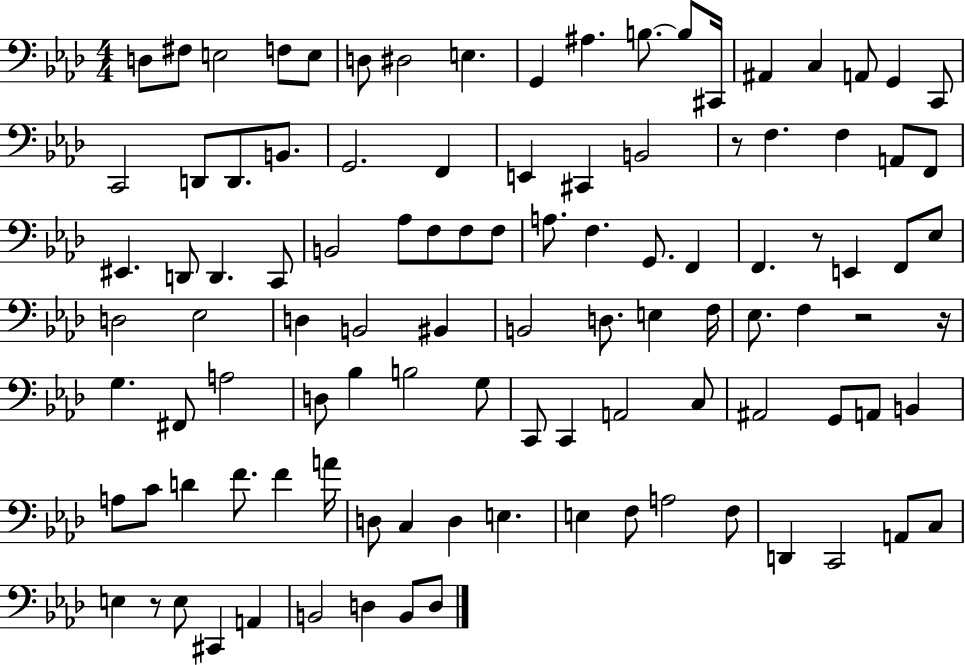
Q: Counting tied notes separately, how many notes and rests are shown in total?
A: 105